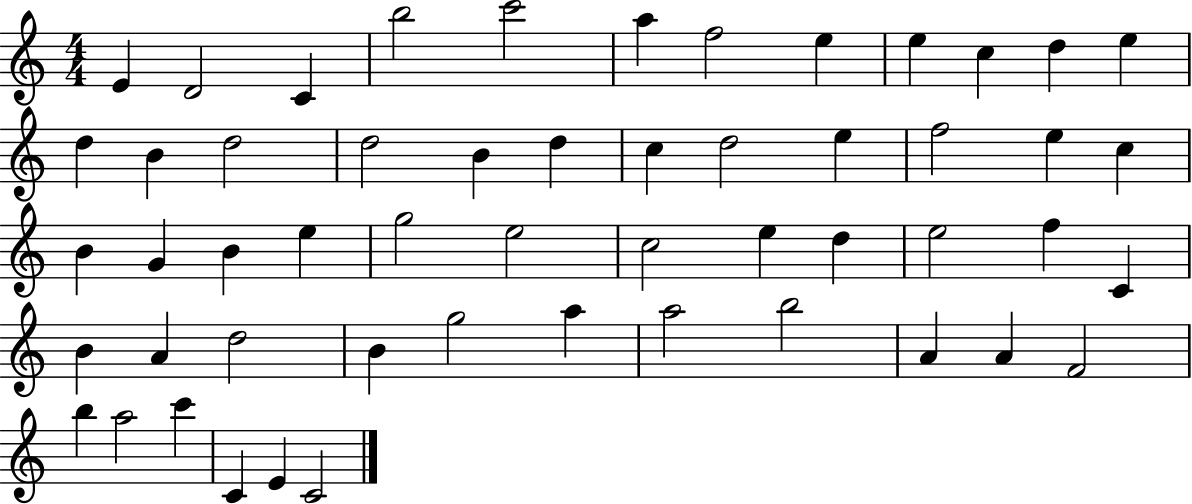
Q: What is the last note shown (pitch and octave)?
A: C4